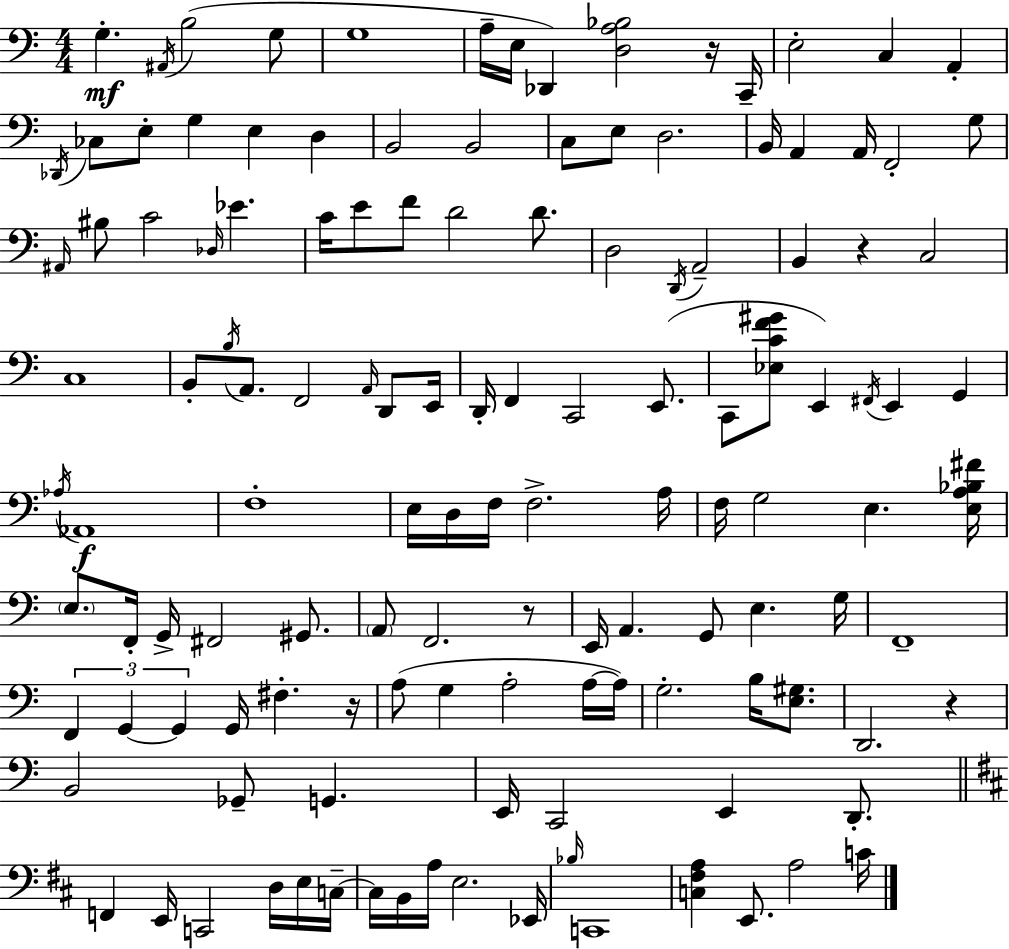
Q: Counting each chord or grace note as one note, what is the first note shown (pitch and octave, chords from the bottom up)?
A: G3